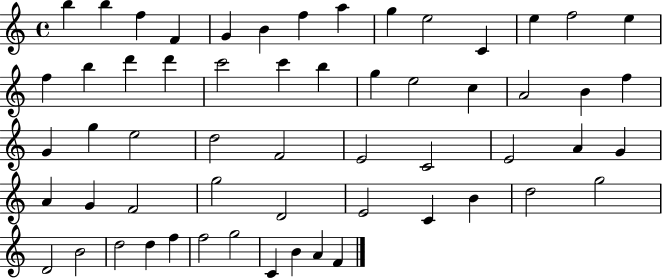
B5/q B5/q F5/q F4/q G4/q B4/q F5/q A5/q G5/q E5/h C4/q E5/q F5/h E5/q F5/q B5/q D6/q D6/q C6/h C6/q B5/q G5/q E5/h C5/q A4/h B4/q F5/q G4/q G5/q E5/h D5/h F4/h E4/h C4/h E4/h A4/q G4/q A4/q G4/q F4/h G5/h D4/h E4/h C4/q B4/q D5/h G5/h D4/h B4/h D5/h D5/q F5/q F5/h G5/h C4/q B4/q A4/q F4/q